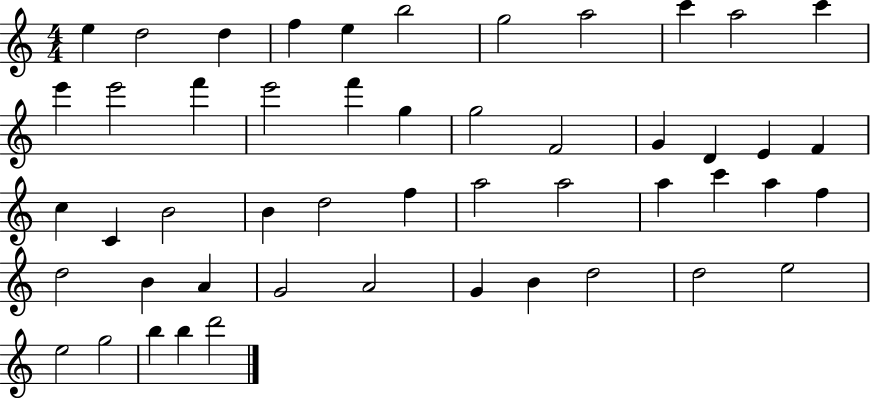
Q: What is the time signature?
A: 4/4